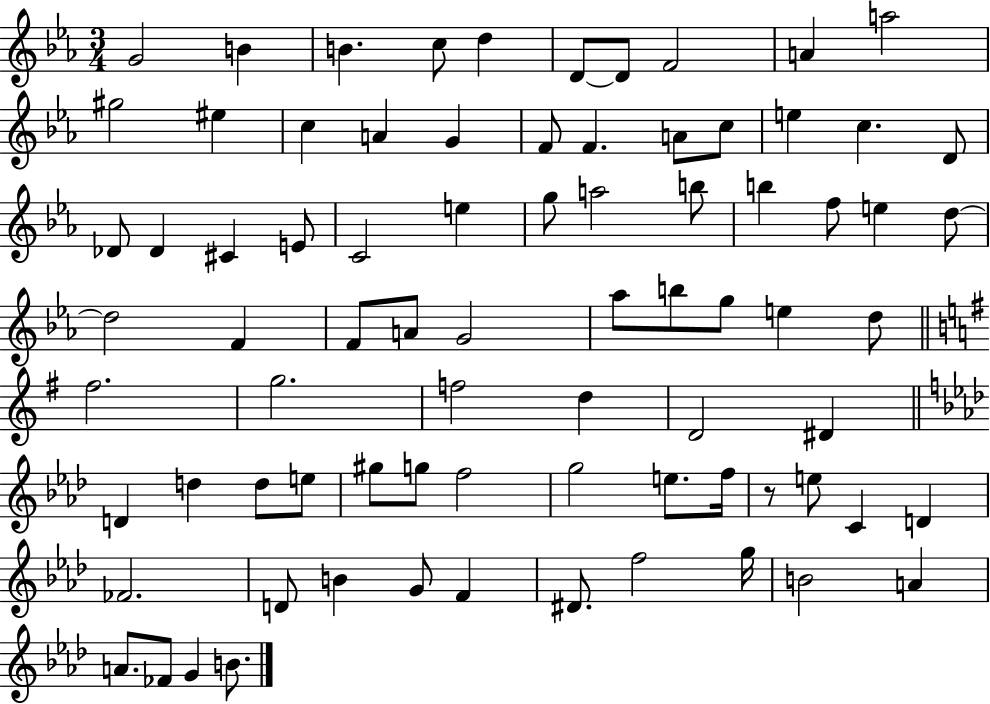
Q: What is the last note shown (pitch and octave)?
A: B4